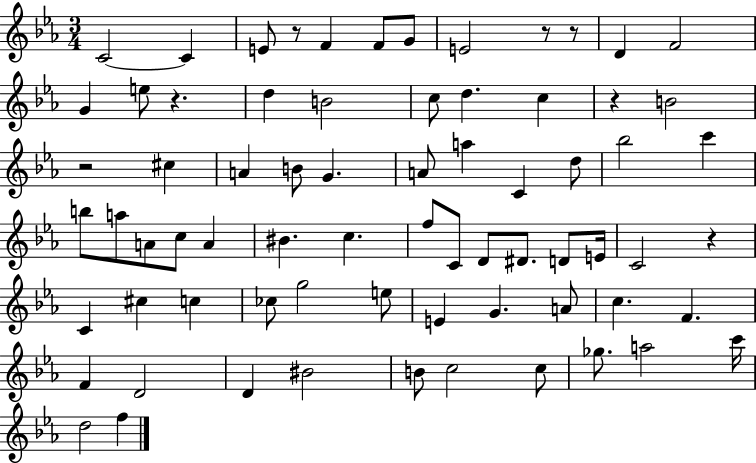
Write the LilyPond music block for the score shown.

{
  \clef treble
  \numericTimeSignature
  \time 3/4
  \key ees \major
  c'2~ c'4 | e'8 r8 f'4 f'8 g'8 | e'2 r8 r8 | d'4 f'2 | \break g'4 e''8 r4. | d''4 b'2 | c''8 d''4. c''4 | r4 b'2 | \break r2 cis''4 | a'4 b'8 g'4. | a'8 a''4 c'4 d''8 | bes''2 c'''4 | \break b''8 a''8 a'8 c''8 a'4 | bis'4. c''4. | f''8 c'8 d'8 dis'8. d'8 e'16 | c'2 r4 | \break c'4 cis''4 c''4 | ces''8 g''2 e''8 | e'4 g'4. a'8 | c''4. f'4. | \break f'4 d'2 | d'4 bis'2 | b'8 c''2 c''8 | ges''8. a''2 c'''16 | \break d''2 f''4 | \bar "|."
}